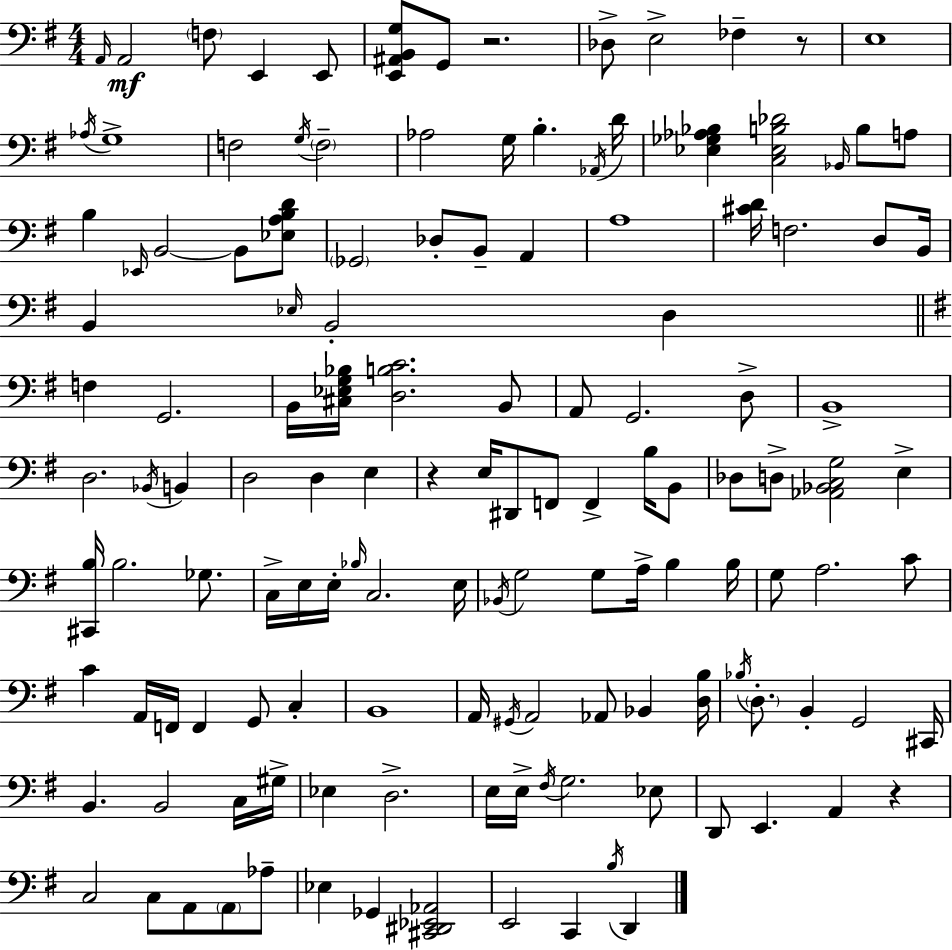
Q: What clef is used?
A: bass